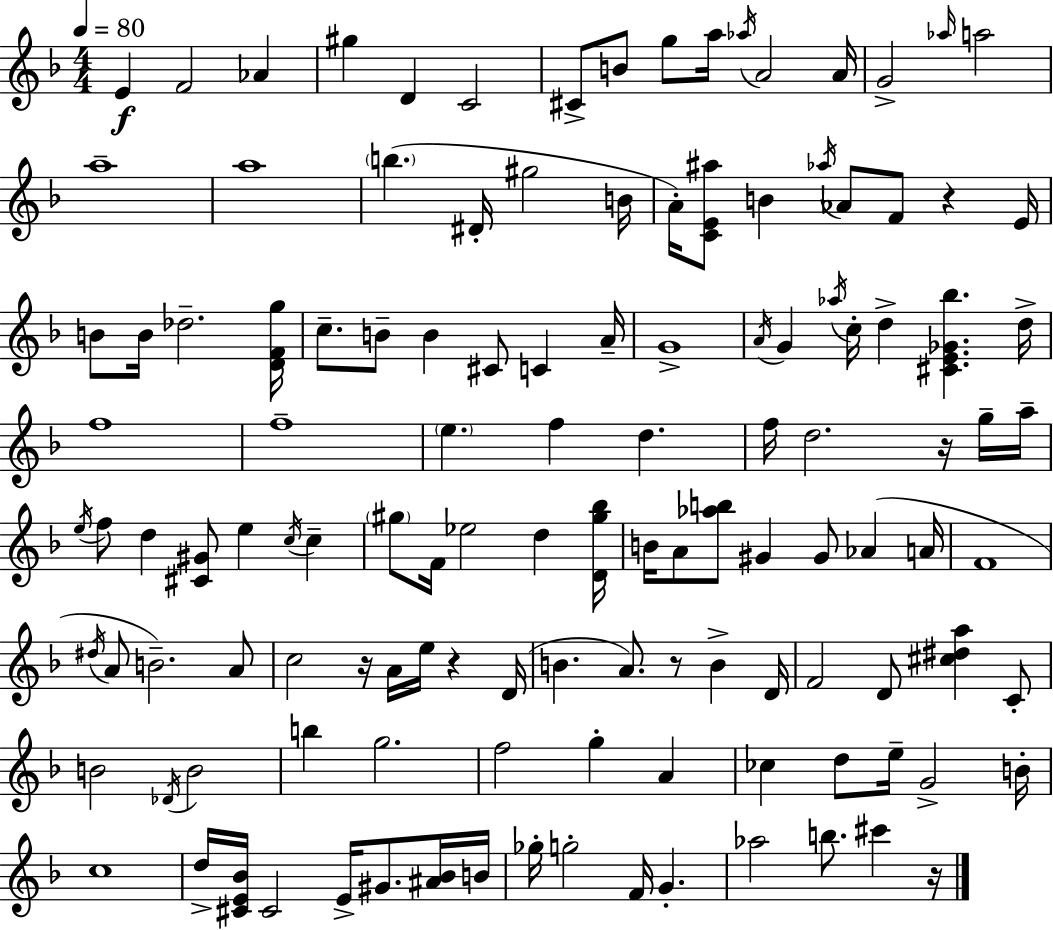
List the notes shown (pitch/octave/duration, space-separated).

E4/q F4/h Ab4/q G#5/q D4/q C4/h C#4/e B4/e G5/e A5/s {Ab5/s} A4/h A4/s G4/h {Ab5/s} A5/h A5/w A5/w B5/q. D#4/s G#5/h B4/s A4/s [C4,E4,A#5]/e B4/q {Ab5/s} Ab4/e F4/e R/q E4/s B4/e B4/s Db5/h. [D4,F4,G5]/s C5/e. B4/e B4/q C#4/e C4/q A4/s G4/w {A4/s} G4/q {Ab5/s} C5/s D5/q [C#4,E4,Gb4,Bb5]/q. D5/s F5/w F5/w E5/q. F5/q D5/q. F5/s D5/h. R/s G5/s A5/s {E5/s} F5/e D5/q [C#4,G#4]/e E5/q {C5/s} C5/q G#5/e F4/s Eb5/h D5/q [D4,G#5,Bb5]/s B4/s A4/e [Ab5,B5]/e G#4/q G#4/e Ab4/q A4/s F4/w {D#5/s} A4/e B4/h. A4/e C5/h R/s A4/s E5/s R/q D4/s B4/q. A4/e. R/e B4/q D4/s F4/h D4/e [C#5,D#5,A5]/q C4/e B4/h {Db4/s} B4/h B5/q G5/h. F5/h G5/q A4/q Cb5/q D5/e E5/s G4/h B4/s C5/w D5/s [C#4,E4,Bb4]/s C#4/h E4/s G#4/e. [A#4,Bb4]/s B4/s Gb5/s G5/h F4/s G4/q. Ab5/h B5/e. C#6/q R/s